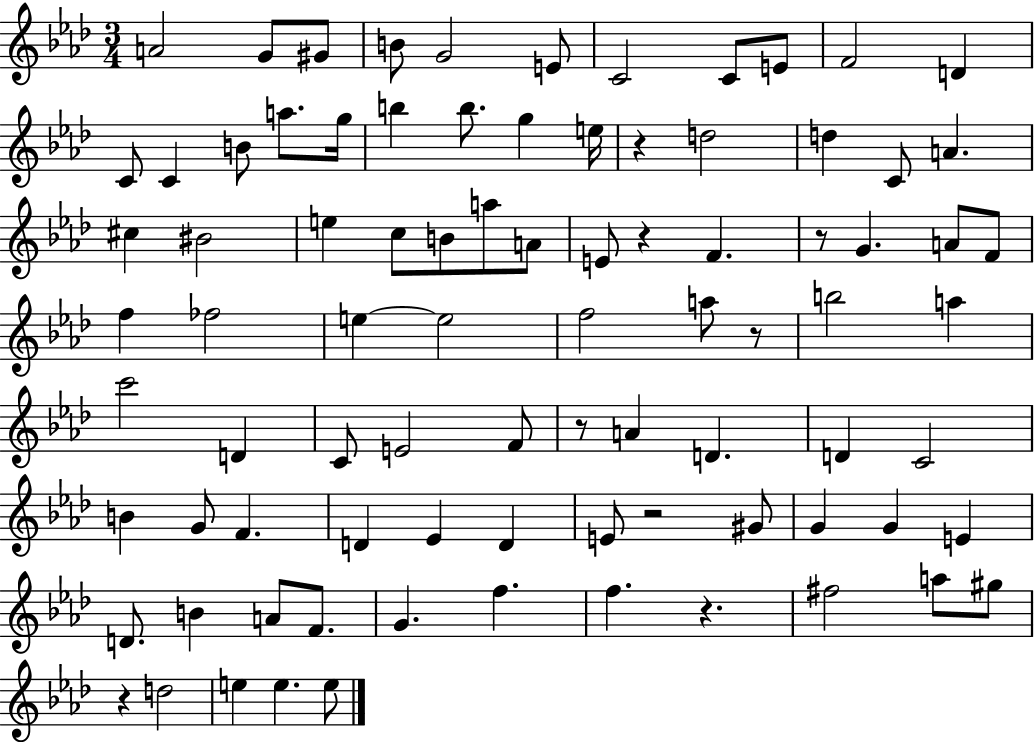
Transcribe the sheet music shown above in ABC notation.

X:1
T:
M:3/4
L:1/8
K:Ab
=A4 G ^G | =B G4 =E | C4 C =E | F4 =D2 |
C C2 =B =a3/2 g/2 | =b2 =b3/2 g2 =e/2 | z2 =d4 | =d2 C =A3 |
^c2 ^B4 | =e2 c =B =a =A | =E z2 F3 | z G3 =A F |
f2 _f4 | =e2- =e4 | f4 =a z | =b4 =a2 |
c'4 =D2 | C =E4 F | z =A2 =D3 | =D2 C4 |
=B2 G F3 | =D2 E2 =D2 | =E z4 ^G | G2 G2 =E2 |
=D3/2 =B2 =A F3/2 | G3 f3 | f3 z3 | ^f4 =a ^g |
z2 =d4 | =e2 =e3 =e |]